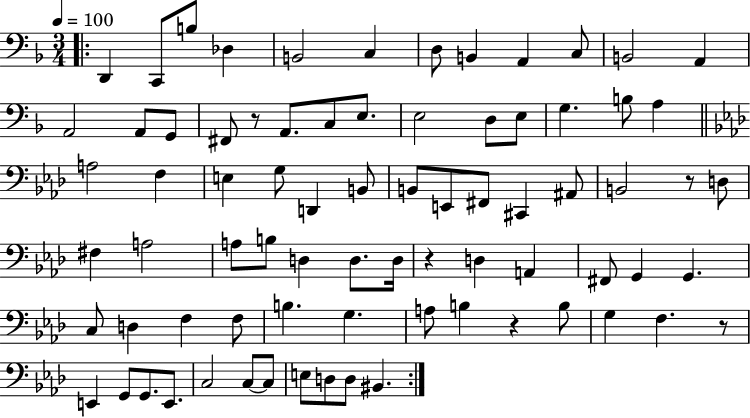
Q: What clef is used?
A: bass